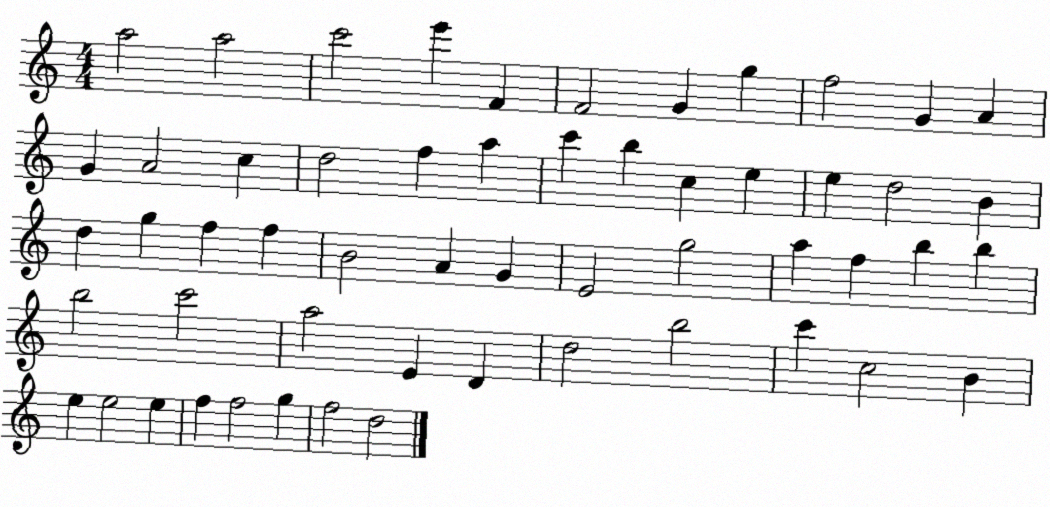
X:1
T:
M:4/4
L:1/8
K:C
a4 a4 | c'4 e'2 F2 | F4 G2 g2 | f4 G2 A2 |
G2 A4 c2 | d4 f2 a2 | c'2 b2 c2 e2 | e2 d4 B2 |
d2 g2 f2 f2 | B4 A2 G2 | E4 g4 | a2 f2 b2 b2 |
b4 c'4 | a4 E2 D2 | d4 b4 | c'2 c4 B2 |
e2 e4 e2 | f2 f4 g2 | f4 d4 |]